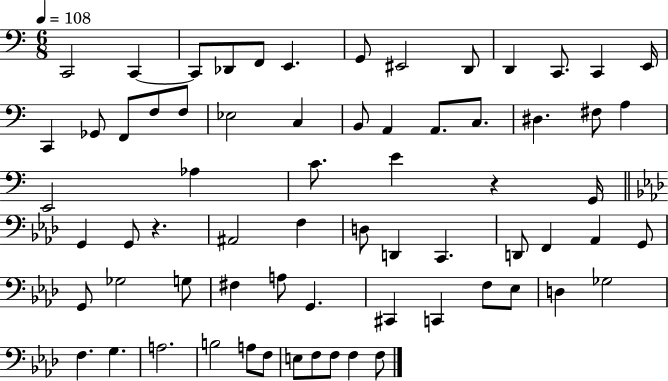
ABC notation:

X:1
T:
M:6/8
L:1/8
Q:1/4=108
K:C clef=bass
C,,4 C,,2- | C,, _D,, F,, E,,3 | G,, ^E,,4 D,, | D,,2 C,,3/2 C,,2 E,,/2 |
C,,2 _G,, F,, F, F, | _E,4 C,2 | B,, A,,2 A,,3/2 C,3/2 | ^D,3 ^F, A,2 |
E,,4 _A,2 | C3/2 E2 z2 G,,/2 ||
K:Ab clef=bass
G,,2 G,, z3 | ^A,,4 F,2 | =D, =D,,2 C,,3 | =D,, F,,2 A,,2 G,, |
G,, _G,4 =G, | ^F,2 =A, G,,3 | ^C,,2 =C,,2 F, E, | =D,2 _G,4 |
F,3 G,3 | =A,6 | =B,4 =A, F, | =E, F, F, F,2 F, |]